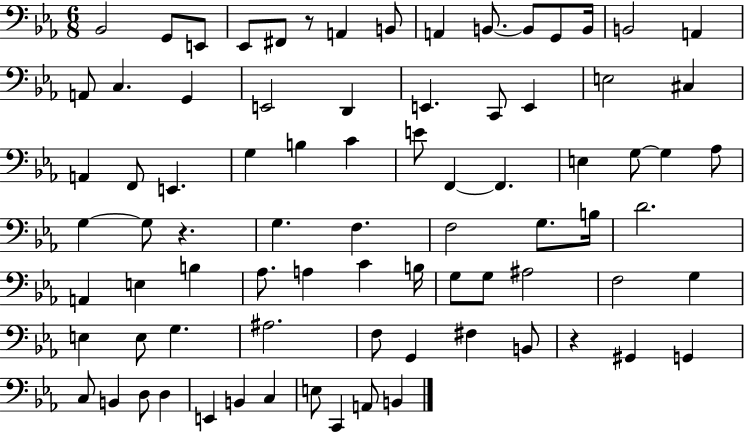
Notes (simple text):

Bb2/h G2/e E2/e Eb2/e F#2/e R/e A2/q B2/e A2/q B2/e. B2/e G2/e B2/s B2/h A2/q A2/e C3/q. G2/q E2/h D2/q E2/q. C2/e E2/q E3/h C#3/q A2/q F2/e E2/q. G3/q B3/q C4/q E4/e F2/q F2/q. E3/q G3/e G3/q Ab3/e G3/q G3/e R/q. G3/q. F3/q. F3/h G3/e. B3/s D4/h. A2/q E3/q B3/q Ab3/e. A3/q C4/q B3/s G3/e G3/e A#3/h F3/h G3/q E3/q E3/e G3/q. A#3/h. F3/e G2/q F#3/q B2/e R/q G#2/q G2/q C3/e B2/q D3/e D3/q E2/q B2/q C3/q E3/e C2/q A2/e B2/q